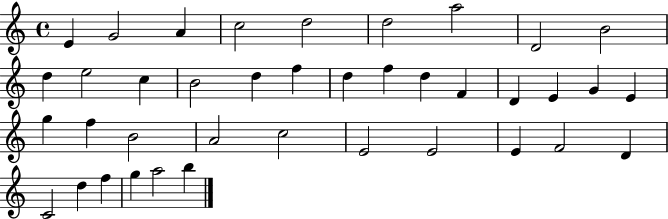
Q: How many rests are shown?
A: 0